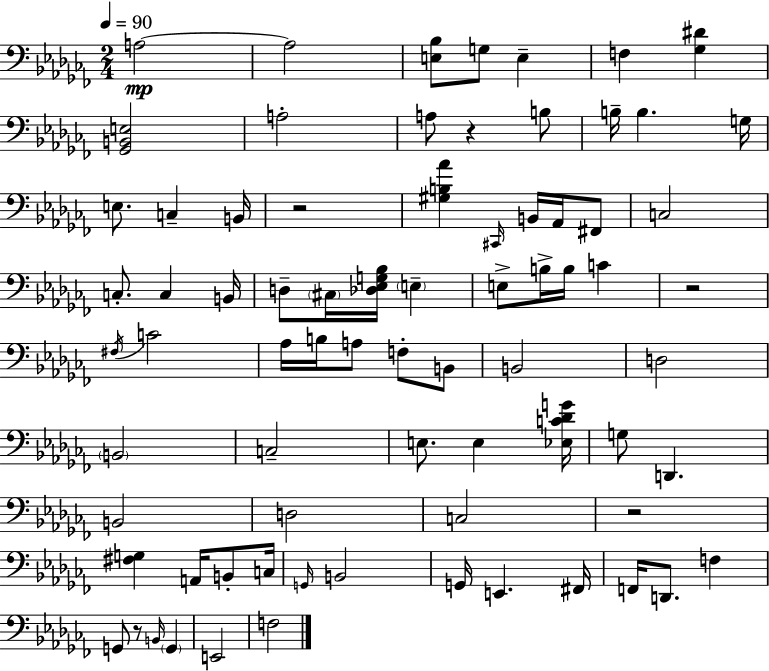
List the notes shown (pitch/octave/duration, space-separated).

A3/h A3/h [E3,Bb3]/e G3/e E3/q F3/q [Gb3,D#4]/q [Gb2,B2,E3]/h A3/h A3/e R/q B3/e B3/s B3/q. G3/s E3/e. C3/q B2/s R/h [G#3,B3,Ab4]/q {C#2/s} B2/s Ab2/s F#2/e C3/h C3/e. C3/q B2/s D3/e C#3/s [Db3,Eb3,G3,Bb3]/s E3/q E3/e B3/s B3/s C4/q R/h {F#3/s} C4/h Ab3/s B3/s A3/e F3/e B2/e B2/h D3/h B2/h C3/h E3/e. E3/q [Eb3,C4,Db4,G4]/s G3/e D2/q. B2/h D3/h C3/h R/h [F#3,G3]/q A2/s B2/e C3/s {G2/s} B2/h G2/s E2/q. F#2/s F2/s D2/e. F3/q G2/e R/e {B2/s} G2/q E2/h F3/h